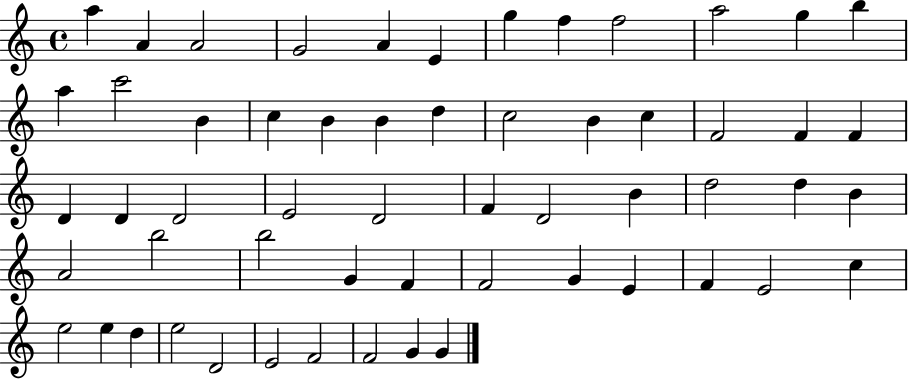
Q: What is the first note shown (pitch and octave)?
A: A5